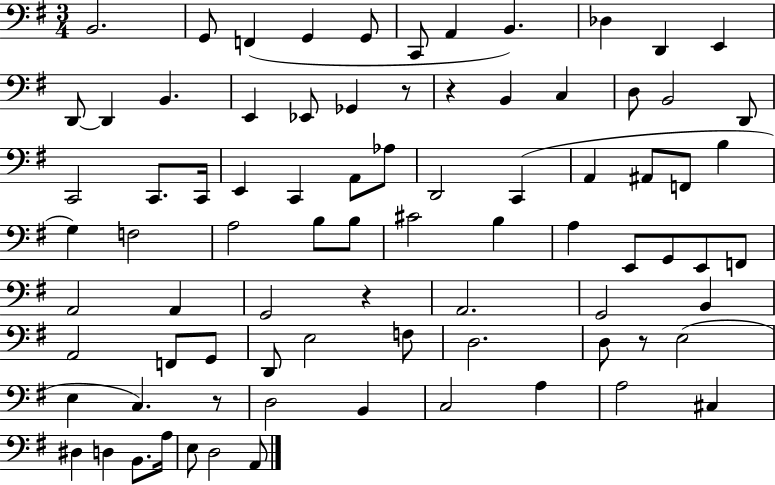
B2/h. G2/e F2/q G2/q G2/e C2/e A2/q B2/q. Db3/q D2/q E2/q D2/e D2/q B2/q. E2/q Eb2/e Gb2/q R/e R/q B2/q C3/q D3/e B2/h D2/e C2/h C2/e. C2/s E2/q C2/q A2/e Ab3/e D2/h C2/q A2/q A#2/e F2/e B3/q G3/q F3/h A3/h B3/e B3/e C#4/h B3/q A3/q E2/e G2/e E2/e F2/e A2/h A2/q G2/h R/q A2/h. G2/h B2/q A2/h F2/e G2/e D2/e E3/h F3/e D3/h. D3/e R/e E3/h E3/q C3/q. R/e D3/h B2/q C3/h A3/q A3/h C#3/q D#3/q D3/q B2/e. A3/s E3/e D3/h A2/e